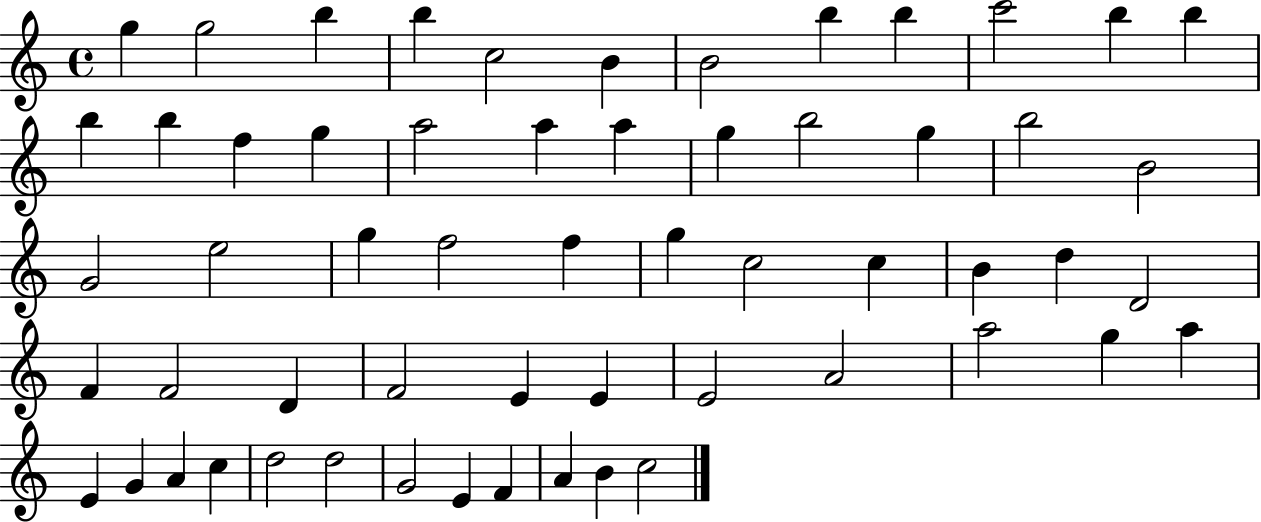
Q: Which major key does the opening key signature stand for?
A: C major